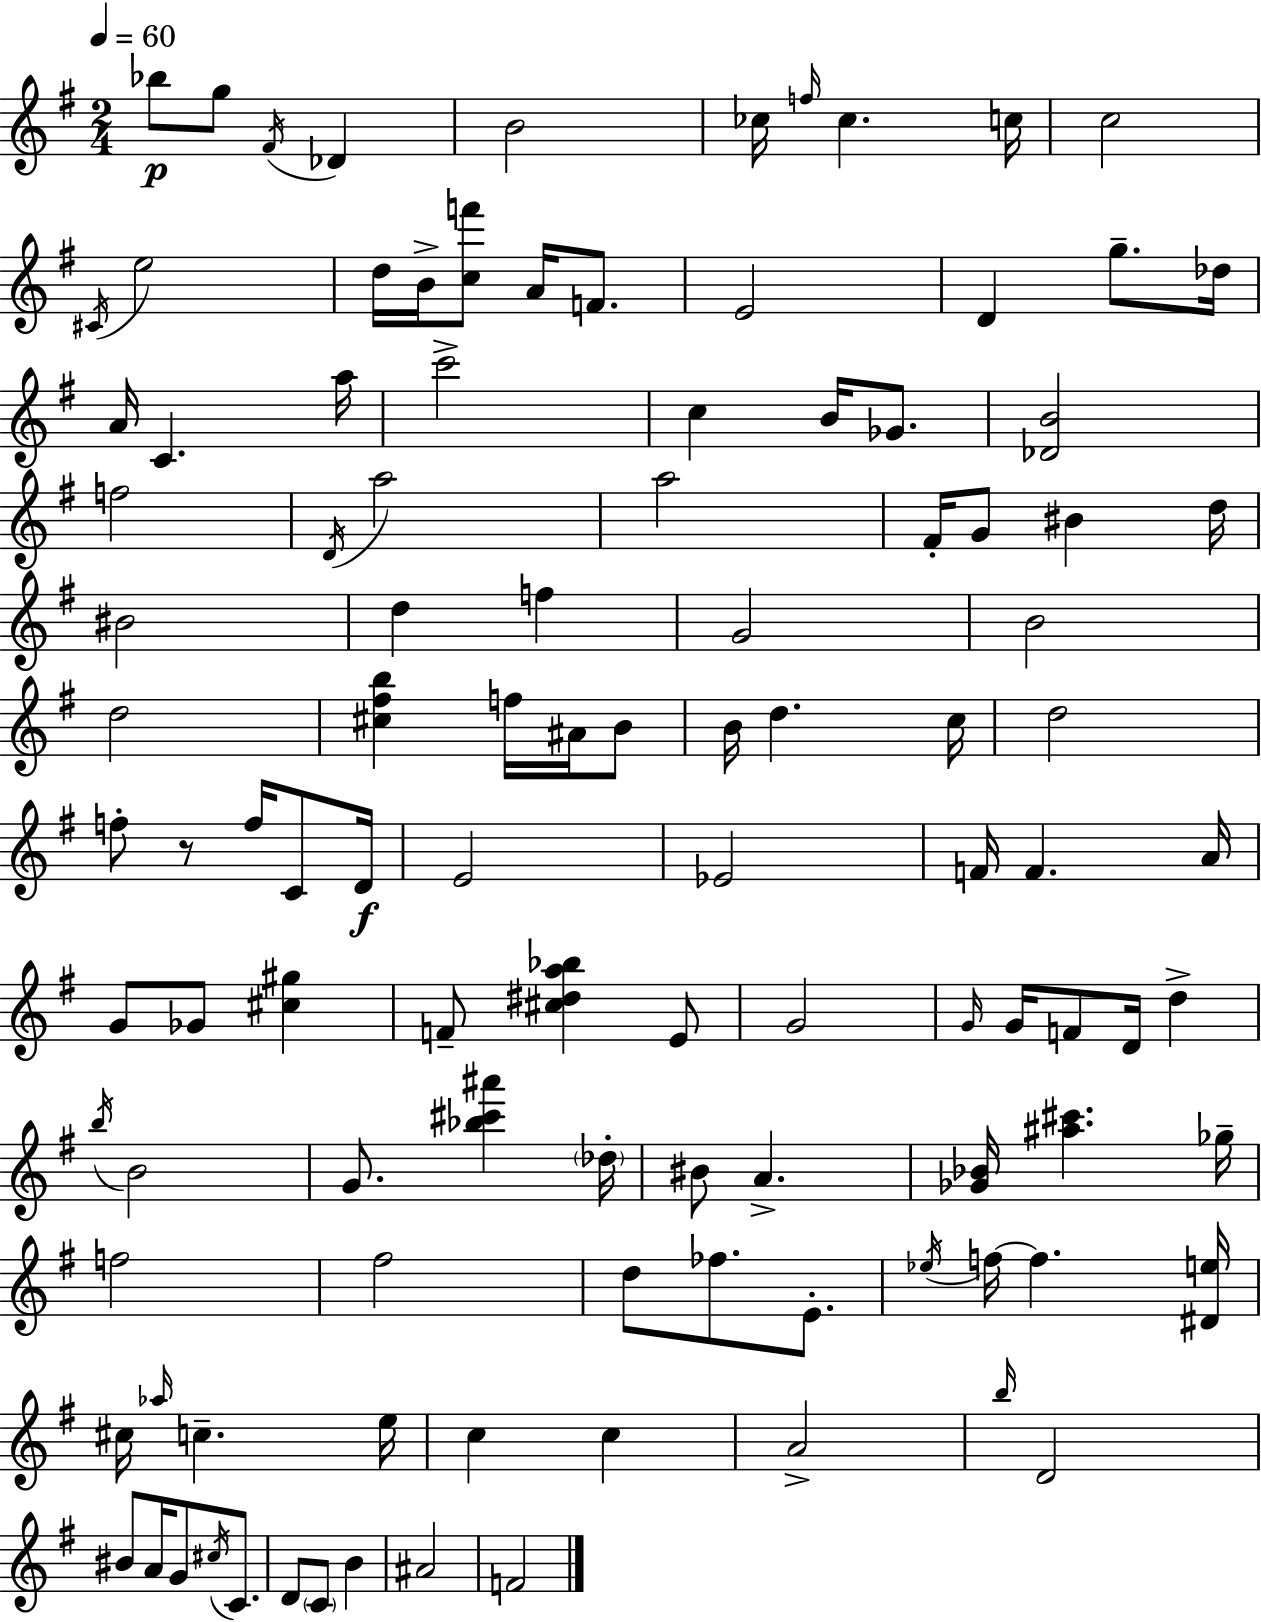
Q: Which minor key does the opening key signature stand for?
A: E minor